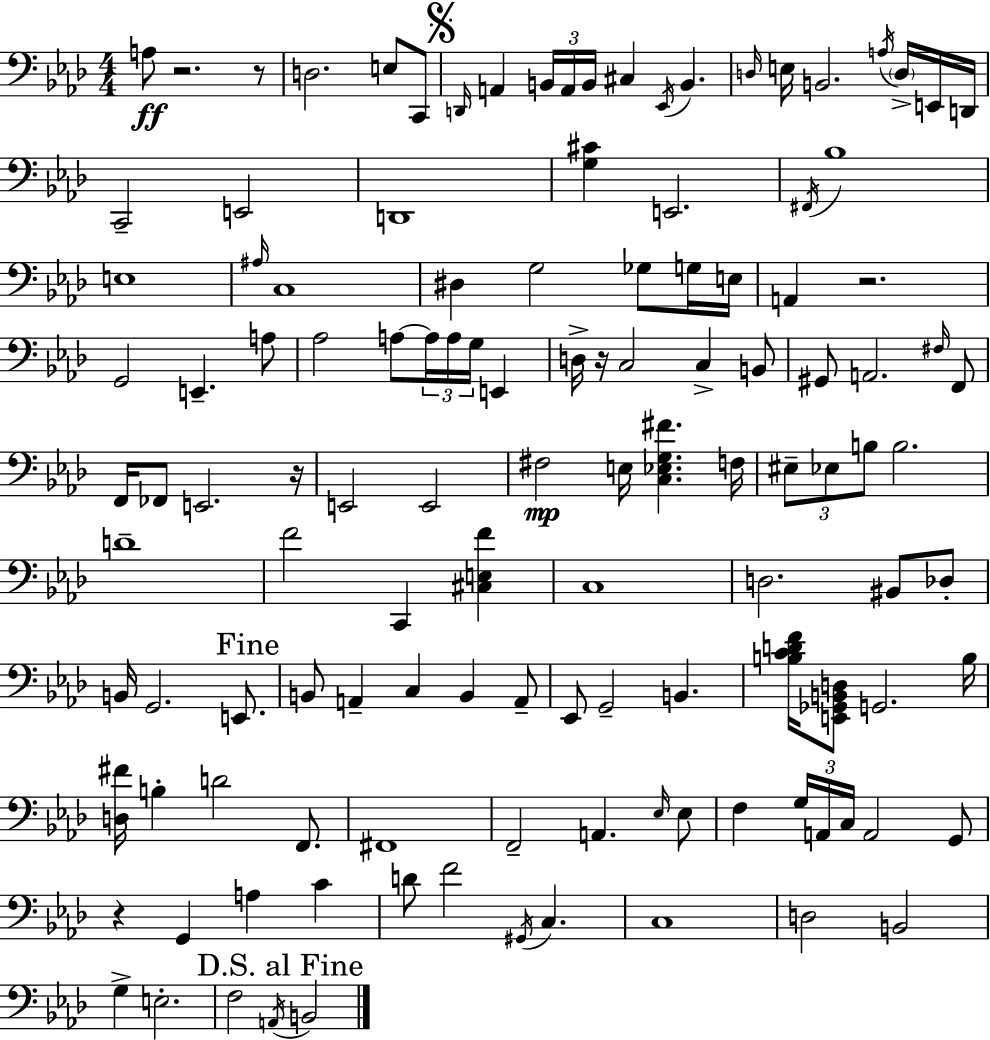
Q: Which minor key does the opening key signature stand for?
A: F minor